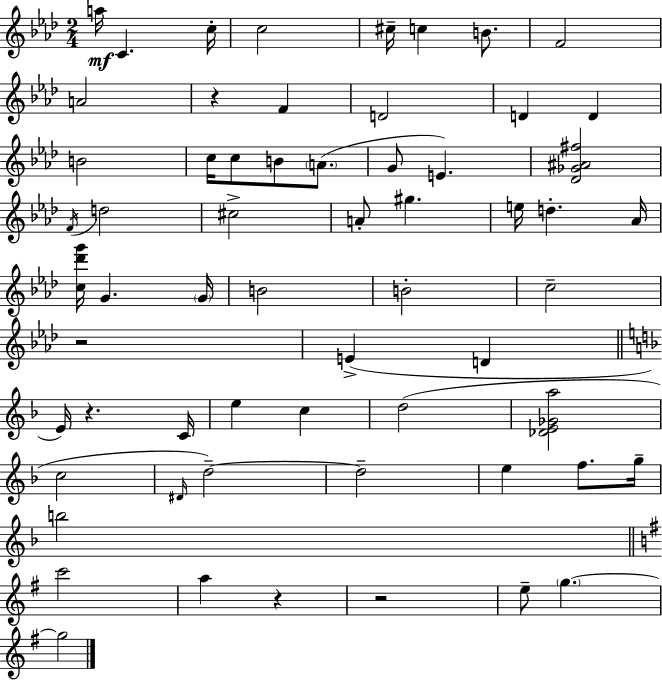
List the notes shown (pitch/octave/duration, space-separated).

A5/s C4/q. C5/s C5/h C#5/s C5/q B4/e. F4/h A4/h R/q F4/q D4/h D4/q D4/q B4/h C5/s C5/e B4/e A4/e. G4/e E4/q. [Db4,Gb4,A#4,F#5]/h {F4/s} D5/h C#5/h A4/e G#5/q. E5/s D5/q. Ab4/s [C5,Db6,G6]/s G4/q. G4/s B4/h B4/h C5/h R/h E4/q D4/q E4/s R/q. C4/s E5/q C5/q D5/h [Db4,E4,Gb4,A5]/h C5/h {D#4/s} D5/h D5/h E5/q F5/e. G5/s B5/h C6/h A5/q R/q R/h E5/e G5/q. G5/h